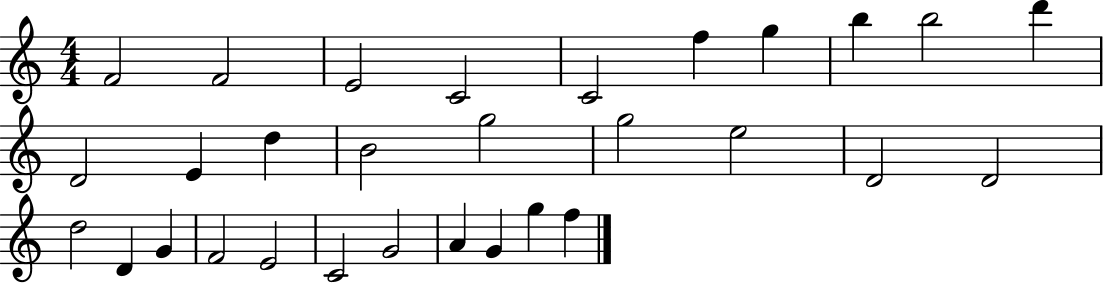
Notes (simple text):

F4/h F4/h E4/h C4/h C4/h F5/q G5/q B5/q B5/h D6/q D4/h E4/q D5/q B4/h G5/h G5/h E5/h D4/h D4/h D5/h D4/q G4/q F4/h E4/h C4/h G4/h A4/q G4/q G5/q F5/q